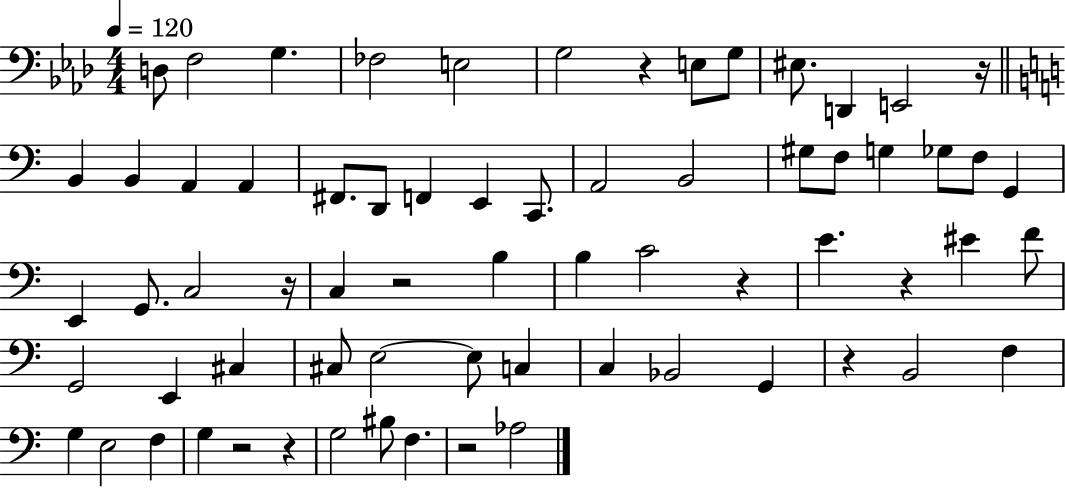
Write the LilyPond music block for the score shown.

{
  \clef bass
  \numericTimeSignature
  \time 4/4
  \key aes \major
  \tempo 4 = 120
  d8 f2 g4. | fes2 e2 | g2 r4 e8 g8 | eis8. d,4 e,2 r16 | \break \bar "||" \break \key c \major b,4 b,4 a,4 a,4 | fis,8. d,8 f,4 e,4 c,8. | a,2 b,2 | gis8 f8 g4 ges8 f8 g,4 | \break e,4 g,8. c2 r16 | c4 r2 b4 | b4 c'2 r4 | e'4. r4 eis'4 f'8 | \break g,2 e,4 cis4 | cis8 e2~ e8 c4 | c4 bes,2 g,4 | r4 b,2 f4 | \break g4 e2 f4 | g4 r2 r4 | g2 bis8 f4. | r2 aes2 | \break \bar "|."
}